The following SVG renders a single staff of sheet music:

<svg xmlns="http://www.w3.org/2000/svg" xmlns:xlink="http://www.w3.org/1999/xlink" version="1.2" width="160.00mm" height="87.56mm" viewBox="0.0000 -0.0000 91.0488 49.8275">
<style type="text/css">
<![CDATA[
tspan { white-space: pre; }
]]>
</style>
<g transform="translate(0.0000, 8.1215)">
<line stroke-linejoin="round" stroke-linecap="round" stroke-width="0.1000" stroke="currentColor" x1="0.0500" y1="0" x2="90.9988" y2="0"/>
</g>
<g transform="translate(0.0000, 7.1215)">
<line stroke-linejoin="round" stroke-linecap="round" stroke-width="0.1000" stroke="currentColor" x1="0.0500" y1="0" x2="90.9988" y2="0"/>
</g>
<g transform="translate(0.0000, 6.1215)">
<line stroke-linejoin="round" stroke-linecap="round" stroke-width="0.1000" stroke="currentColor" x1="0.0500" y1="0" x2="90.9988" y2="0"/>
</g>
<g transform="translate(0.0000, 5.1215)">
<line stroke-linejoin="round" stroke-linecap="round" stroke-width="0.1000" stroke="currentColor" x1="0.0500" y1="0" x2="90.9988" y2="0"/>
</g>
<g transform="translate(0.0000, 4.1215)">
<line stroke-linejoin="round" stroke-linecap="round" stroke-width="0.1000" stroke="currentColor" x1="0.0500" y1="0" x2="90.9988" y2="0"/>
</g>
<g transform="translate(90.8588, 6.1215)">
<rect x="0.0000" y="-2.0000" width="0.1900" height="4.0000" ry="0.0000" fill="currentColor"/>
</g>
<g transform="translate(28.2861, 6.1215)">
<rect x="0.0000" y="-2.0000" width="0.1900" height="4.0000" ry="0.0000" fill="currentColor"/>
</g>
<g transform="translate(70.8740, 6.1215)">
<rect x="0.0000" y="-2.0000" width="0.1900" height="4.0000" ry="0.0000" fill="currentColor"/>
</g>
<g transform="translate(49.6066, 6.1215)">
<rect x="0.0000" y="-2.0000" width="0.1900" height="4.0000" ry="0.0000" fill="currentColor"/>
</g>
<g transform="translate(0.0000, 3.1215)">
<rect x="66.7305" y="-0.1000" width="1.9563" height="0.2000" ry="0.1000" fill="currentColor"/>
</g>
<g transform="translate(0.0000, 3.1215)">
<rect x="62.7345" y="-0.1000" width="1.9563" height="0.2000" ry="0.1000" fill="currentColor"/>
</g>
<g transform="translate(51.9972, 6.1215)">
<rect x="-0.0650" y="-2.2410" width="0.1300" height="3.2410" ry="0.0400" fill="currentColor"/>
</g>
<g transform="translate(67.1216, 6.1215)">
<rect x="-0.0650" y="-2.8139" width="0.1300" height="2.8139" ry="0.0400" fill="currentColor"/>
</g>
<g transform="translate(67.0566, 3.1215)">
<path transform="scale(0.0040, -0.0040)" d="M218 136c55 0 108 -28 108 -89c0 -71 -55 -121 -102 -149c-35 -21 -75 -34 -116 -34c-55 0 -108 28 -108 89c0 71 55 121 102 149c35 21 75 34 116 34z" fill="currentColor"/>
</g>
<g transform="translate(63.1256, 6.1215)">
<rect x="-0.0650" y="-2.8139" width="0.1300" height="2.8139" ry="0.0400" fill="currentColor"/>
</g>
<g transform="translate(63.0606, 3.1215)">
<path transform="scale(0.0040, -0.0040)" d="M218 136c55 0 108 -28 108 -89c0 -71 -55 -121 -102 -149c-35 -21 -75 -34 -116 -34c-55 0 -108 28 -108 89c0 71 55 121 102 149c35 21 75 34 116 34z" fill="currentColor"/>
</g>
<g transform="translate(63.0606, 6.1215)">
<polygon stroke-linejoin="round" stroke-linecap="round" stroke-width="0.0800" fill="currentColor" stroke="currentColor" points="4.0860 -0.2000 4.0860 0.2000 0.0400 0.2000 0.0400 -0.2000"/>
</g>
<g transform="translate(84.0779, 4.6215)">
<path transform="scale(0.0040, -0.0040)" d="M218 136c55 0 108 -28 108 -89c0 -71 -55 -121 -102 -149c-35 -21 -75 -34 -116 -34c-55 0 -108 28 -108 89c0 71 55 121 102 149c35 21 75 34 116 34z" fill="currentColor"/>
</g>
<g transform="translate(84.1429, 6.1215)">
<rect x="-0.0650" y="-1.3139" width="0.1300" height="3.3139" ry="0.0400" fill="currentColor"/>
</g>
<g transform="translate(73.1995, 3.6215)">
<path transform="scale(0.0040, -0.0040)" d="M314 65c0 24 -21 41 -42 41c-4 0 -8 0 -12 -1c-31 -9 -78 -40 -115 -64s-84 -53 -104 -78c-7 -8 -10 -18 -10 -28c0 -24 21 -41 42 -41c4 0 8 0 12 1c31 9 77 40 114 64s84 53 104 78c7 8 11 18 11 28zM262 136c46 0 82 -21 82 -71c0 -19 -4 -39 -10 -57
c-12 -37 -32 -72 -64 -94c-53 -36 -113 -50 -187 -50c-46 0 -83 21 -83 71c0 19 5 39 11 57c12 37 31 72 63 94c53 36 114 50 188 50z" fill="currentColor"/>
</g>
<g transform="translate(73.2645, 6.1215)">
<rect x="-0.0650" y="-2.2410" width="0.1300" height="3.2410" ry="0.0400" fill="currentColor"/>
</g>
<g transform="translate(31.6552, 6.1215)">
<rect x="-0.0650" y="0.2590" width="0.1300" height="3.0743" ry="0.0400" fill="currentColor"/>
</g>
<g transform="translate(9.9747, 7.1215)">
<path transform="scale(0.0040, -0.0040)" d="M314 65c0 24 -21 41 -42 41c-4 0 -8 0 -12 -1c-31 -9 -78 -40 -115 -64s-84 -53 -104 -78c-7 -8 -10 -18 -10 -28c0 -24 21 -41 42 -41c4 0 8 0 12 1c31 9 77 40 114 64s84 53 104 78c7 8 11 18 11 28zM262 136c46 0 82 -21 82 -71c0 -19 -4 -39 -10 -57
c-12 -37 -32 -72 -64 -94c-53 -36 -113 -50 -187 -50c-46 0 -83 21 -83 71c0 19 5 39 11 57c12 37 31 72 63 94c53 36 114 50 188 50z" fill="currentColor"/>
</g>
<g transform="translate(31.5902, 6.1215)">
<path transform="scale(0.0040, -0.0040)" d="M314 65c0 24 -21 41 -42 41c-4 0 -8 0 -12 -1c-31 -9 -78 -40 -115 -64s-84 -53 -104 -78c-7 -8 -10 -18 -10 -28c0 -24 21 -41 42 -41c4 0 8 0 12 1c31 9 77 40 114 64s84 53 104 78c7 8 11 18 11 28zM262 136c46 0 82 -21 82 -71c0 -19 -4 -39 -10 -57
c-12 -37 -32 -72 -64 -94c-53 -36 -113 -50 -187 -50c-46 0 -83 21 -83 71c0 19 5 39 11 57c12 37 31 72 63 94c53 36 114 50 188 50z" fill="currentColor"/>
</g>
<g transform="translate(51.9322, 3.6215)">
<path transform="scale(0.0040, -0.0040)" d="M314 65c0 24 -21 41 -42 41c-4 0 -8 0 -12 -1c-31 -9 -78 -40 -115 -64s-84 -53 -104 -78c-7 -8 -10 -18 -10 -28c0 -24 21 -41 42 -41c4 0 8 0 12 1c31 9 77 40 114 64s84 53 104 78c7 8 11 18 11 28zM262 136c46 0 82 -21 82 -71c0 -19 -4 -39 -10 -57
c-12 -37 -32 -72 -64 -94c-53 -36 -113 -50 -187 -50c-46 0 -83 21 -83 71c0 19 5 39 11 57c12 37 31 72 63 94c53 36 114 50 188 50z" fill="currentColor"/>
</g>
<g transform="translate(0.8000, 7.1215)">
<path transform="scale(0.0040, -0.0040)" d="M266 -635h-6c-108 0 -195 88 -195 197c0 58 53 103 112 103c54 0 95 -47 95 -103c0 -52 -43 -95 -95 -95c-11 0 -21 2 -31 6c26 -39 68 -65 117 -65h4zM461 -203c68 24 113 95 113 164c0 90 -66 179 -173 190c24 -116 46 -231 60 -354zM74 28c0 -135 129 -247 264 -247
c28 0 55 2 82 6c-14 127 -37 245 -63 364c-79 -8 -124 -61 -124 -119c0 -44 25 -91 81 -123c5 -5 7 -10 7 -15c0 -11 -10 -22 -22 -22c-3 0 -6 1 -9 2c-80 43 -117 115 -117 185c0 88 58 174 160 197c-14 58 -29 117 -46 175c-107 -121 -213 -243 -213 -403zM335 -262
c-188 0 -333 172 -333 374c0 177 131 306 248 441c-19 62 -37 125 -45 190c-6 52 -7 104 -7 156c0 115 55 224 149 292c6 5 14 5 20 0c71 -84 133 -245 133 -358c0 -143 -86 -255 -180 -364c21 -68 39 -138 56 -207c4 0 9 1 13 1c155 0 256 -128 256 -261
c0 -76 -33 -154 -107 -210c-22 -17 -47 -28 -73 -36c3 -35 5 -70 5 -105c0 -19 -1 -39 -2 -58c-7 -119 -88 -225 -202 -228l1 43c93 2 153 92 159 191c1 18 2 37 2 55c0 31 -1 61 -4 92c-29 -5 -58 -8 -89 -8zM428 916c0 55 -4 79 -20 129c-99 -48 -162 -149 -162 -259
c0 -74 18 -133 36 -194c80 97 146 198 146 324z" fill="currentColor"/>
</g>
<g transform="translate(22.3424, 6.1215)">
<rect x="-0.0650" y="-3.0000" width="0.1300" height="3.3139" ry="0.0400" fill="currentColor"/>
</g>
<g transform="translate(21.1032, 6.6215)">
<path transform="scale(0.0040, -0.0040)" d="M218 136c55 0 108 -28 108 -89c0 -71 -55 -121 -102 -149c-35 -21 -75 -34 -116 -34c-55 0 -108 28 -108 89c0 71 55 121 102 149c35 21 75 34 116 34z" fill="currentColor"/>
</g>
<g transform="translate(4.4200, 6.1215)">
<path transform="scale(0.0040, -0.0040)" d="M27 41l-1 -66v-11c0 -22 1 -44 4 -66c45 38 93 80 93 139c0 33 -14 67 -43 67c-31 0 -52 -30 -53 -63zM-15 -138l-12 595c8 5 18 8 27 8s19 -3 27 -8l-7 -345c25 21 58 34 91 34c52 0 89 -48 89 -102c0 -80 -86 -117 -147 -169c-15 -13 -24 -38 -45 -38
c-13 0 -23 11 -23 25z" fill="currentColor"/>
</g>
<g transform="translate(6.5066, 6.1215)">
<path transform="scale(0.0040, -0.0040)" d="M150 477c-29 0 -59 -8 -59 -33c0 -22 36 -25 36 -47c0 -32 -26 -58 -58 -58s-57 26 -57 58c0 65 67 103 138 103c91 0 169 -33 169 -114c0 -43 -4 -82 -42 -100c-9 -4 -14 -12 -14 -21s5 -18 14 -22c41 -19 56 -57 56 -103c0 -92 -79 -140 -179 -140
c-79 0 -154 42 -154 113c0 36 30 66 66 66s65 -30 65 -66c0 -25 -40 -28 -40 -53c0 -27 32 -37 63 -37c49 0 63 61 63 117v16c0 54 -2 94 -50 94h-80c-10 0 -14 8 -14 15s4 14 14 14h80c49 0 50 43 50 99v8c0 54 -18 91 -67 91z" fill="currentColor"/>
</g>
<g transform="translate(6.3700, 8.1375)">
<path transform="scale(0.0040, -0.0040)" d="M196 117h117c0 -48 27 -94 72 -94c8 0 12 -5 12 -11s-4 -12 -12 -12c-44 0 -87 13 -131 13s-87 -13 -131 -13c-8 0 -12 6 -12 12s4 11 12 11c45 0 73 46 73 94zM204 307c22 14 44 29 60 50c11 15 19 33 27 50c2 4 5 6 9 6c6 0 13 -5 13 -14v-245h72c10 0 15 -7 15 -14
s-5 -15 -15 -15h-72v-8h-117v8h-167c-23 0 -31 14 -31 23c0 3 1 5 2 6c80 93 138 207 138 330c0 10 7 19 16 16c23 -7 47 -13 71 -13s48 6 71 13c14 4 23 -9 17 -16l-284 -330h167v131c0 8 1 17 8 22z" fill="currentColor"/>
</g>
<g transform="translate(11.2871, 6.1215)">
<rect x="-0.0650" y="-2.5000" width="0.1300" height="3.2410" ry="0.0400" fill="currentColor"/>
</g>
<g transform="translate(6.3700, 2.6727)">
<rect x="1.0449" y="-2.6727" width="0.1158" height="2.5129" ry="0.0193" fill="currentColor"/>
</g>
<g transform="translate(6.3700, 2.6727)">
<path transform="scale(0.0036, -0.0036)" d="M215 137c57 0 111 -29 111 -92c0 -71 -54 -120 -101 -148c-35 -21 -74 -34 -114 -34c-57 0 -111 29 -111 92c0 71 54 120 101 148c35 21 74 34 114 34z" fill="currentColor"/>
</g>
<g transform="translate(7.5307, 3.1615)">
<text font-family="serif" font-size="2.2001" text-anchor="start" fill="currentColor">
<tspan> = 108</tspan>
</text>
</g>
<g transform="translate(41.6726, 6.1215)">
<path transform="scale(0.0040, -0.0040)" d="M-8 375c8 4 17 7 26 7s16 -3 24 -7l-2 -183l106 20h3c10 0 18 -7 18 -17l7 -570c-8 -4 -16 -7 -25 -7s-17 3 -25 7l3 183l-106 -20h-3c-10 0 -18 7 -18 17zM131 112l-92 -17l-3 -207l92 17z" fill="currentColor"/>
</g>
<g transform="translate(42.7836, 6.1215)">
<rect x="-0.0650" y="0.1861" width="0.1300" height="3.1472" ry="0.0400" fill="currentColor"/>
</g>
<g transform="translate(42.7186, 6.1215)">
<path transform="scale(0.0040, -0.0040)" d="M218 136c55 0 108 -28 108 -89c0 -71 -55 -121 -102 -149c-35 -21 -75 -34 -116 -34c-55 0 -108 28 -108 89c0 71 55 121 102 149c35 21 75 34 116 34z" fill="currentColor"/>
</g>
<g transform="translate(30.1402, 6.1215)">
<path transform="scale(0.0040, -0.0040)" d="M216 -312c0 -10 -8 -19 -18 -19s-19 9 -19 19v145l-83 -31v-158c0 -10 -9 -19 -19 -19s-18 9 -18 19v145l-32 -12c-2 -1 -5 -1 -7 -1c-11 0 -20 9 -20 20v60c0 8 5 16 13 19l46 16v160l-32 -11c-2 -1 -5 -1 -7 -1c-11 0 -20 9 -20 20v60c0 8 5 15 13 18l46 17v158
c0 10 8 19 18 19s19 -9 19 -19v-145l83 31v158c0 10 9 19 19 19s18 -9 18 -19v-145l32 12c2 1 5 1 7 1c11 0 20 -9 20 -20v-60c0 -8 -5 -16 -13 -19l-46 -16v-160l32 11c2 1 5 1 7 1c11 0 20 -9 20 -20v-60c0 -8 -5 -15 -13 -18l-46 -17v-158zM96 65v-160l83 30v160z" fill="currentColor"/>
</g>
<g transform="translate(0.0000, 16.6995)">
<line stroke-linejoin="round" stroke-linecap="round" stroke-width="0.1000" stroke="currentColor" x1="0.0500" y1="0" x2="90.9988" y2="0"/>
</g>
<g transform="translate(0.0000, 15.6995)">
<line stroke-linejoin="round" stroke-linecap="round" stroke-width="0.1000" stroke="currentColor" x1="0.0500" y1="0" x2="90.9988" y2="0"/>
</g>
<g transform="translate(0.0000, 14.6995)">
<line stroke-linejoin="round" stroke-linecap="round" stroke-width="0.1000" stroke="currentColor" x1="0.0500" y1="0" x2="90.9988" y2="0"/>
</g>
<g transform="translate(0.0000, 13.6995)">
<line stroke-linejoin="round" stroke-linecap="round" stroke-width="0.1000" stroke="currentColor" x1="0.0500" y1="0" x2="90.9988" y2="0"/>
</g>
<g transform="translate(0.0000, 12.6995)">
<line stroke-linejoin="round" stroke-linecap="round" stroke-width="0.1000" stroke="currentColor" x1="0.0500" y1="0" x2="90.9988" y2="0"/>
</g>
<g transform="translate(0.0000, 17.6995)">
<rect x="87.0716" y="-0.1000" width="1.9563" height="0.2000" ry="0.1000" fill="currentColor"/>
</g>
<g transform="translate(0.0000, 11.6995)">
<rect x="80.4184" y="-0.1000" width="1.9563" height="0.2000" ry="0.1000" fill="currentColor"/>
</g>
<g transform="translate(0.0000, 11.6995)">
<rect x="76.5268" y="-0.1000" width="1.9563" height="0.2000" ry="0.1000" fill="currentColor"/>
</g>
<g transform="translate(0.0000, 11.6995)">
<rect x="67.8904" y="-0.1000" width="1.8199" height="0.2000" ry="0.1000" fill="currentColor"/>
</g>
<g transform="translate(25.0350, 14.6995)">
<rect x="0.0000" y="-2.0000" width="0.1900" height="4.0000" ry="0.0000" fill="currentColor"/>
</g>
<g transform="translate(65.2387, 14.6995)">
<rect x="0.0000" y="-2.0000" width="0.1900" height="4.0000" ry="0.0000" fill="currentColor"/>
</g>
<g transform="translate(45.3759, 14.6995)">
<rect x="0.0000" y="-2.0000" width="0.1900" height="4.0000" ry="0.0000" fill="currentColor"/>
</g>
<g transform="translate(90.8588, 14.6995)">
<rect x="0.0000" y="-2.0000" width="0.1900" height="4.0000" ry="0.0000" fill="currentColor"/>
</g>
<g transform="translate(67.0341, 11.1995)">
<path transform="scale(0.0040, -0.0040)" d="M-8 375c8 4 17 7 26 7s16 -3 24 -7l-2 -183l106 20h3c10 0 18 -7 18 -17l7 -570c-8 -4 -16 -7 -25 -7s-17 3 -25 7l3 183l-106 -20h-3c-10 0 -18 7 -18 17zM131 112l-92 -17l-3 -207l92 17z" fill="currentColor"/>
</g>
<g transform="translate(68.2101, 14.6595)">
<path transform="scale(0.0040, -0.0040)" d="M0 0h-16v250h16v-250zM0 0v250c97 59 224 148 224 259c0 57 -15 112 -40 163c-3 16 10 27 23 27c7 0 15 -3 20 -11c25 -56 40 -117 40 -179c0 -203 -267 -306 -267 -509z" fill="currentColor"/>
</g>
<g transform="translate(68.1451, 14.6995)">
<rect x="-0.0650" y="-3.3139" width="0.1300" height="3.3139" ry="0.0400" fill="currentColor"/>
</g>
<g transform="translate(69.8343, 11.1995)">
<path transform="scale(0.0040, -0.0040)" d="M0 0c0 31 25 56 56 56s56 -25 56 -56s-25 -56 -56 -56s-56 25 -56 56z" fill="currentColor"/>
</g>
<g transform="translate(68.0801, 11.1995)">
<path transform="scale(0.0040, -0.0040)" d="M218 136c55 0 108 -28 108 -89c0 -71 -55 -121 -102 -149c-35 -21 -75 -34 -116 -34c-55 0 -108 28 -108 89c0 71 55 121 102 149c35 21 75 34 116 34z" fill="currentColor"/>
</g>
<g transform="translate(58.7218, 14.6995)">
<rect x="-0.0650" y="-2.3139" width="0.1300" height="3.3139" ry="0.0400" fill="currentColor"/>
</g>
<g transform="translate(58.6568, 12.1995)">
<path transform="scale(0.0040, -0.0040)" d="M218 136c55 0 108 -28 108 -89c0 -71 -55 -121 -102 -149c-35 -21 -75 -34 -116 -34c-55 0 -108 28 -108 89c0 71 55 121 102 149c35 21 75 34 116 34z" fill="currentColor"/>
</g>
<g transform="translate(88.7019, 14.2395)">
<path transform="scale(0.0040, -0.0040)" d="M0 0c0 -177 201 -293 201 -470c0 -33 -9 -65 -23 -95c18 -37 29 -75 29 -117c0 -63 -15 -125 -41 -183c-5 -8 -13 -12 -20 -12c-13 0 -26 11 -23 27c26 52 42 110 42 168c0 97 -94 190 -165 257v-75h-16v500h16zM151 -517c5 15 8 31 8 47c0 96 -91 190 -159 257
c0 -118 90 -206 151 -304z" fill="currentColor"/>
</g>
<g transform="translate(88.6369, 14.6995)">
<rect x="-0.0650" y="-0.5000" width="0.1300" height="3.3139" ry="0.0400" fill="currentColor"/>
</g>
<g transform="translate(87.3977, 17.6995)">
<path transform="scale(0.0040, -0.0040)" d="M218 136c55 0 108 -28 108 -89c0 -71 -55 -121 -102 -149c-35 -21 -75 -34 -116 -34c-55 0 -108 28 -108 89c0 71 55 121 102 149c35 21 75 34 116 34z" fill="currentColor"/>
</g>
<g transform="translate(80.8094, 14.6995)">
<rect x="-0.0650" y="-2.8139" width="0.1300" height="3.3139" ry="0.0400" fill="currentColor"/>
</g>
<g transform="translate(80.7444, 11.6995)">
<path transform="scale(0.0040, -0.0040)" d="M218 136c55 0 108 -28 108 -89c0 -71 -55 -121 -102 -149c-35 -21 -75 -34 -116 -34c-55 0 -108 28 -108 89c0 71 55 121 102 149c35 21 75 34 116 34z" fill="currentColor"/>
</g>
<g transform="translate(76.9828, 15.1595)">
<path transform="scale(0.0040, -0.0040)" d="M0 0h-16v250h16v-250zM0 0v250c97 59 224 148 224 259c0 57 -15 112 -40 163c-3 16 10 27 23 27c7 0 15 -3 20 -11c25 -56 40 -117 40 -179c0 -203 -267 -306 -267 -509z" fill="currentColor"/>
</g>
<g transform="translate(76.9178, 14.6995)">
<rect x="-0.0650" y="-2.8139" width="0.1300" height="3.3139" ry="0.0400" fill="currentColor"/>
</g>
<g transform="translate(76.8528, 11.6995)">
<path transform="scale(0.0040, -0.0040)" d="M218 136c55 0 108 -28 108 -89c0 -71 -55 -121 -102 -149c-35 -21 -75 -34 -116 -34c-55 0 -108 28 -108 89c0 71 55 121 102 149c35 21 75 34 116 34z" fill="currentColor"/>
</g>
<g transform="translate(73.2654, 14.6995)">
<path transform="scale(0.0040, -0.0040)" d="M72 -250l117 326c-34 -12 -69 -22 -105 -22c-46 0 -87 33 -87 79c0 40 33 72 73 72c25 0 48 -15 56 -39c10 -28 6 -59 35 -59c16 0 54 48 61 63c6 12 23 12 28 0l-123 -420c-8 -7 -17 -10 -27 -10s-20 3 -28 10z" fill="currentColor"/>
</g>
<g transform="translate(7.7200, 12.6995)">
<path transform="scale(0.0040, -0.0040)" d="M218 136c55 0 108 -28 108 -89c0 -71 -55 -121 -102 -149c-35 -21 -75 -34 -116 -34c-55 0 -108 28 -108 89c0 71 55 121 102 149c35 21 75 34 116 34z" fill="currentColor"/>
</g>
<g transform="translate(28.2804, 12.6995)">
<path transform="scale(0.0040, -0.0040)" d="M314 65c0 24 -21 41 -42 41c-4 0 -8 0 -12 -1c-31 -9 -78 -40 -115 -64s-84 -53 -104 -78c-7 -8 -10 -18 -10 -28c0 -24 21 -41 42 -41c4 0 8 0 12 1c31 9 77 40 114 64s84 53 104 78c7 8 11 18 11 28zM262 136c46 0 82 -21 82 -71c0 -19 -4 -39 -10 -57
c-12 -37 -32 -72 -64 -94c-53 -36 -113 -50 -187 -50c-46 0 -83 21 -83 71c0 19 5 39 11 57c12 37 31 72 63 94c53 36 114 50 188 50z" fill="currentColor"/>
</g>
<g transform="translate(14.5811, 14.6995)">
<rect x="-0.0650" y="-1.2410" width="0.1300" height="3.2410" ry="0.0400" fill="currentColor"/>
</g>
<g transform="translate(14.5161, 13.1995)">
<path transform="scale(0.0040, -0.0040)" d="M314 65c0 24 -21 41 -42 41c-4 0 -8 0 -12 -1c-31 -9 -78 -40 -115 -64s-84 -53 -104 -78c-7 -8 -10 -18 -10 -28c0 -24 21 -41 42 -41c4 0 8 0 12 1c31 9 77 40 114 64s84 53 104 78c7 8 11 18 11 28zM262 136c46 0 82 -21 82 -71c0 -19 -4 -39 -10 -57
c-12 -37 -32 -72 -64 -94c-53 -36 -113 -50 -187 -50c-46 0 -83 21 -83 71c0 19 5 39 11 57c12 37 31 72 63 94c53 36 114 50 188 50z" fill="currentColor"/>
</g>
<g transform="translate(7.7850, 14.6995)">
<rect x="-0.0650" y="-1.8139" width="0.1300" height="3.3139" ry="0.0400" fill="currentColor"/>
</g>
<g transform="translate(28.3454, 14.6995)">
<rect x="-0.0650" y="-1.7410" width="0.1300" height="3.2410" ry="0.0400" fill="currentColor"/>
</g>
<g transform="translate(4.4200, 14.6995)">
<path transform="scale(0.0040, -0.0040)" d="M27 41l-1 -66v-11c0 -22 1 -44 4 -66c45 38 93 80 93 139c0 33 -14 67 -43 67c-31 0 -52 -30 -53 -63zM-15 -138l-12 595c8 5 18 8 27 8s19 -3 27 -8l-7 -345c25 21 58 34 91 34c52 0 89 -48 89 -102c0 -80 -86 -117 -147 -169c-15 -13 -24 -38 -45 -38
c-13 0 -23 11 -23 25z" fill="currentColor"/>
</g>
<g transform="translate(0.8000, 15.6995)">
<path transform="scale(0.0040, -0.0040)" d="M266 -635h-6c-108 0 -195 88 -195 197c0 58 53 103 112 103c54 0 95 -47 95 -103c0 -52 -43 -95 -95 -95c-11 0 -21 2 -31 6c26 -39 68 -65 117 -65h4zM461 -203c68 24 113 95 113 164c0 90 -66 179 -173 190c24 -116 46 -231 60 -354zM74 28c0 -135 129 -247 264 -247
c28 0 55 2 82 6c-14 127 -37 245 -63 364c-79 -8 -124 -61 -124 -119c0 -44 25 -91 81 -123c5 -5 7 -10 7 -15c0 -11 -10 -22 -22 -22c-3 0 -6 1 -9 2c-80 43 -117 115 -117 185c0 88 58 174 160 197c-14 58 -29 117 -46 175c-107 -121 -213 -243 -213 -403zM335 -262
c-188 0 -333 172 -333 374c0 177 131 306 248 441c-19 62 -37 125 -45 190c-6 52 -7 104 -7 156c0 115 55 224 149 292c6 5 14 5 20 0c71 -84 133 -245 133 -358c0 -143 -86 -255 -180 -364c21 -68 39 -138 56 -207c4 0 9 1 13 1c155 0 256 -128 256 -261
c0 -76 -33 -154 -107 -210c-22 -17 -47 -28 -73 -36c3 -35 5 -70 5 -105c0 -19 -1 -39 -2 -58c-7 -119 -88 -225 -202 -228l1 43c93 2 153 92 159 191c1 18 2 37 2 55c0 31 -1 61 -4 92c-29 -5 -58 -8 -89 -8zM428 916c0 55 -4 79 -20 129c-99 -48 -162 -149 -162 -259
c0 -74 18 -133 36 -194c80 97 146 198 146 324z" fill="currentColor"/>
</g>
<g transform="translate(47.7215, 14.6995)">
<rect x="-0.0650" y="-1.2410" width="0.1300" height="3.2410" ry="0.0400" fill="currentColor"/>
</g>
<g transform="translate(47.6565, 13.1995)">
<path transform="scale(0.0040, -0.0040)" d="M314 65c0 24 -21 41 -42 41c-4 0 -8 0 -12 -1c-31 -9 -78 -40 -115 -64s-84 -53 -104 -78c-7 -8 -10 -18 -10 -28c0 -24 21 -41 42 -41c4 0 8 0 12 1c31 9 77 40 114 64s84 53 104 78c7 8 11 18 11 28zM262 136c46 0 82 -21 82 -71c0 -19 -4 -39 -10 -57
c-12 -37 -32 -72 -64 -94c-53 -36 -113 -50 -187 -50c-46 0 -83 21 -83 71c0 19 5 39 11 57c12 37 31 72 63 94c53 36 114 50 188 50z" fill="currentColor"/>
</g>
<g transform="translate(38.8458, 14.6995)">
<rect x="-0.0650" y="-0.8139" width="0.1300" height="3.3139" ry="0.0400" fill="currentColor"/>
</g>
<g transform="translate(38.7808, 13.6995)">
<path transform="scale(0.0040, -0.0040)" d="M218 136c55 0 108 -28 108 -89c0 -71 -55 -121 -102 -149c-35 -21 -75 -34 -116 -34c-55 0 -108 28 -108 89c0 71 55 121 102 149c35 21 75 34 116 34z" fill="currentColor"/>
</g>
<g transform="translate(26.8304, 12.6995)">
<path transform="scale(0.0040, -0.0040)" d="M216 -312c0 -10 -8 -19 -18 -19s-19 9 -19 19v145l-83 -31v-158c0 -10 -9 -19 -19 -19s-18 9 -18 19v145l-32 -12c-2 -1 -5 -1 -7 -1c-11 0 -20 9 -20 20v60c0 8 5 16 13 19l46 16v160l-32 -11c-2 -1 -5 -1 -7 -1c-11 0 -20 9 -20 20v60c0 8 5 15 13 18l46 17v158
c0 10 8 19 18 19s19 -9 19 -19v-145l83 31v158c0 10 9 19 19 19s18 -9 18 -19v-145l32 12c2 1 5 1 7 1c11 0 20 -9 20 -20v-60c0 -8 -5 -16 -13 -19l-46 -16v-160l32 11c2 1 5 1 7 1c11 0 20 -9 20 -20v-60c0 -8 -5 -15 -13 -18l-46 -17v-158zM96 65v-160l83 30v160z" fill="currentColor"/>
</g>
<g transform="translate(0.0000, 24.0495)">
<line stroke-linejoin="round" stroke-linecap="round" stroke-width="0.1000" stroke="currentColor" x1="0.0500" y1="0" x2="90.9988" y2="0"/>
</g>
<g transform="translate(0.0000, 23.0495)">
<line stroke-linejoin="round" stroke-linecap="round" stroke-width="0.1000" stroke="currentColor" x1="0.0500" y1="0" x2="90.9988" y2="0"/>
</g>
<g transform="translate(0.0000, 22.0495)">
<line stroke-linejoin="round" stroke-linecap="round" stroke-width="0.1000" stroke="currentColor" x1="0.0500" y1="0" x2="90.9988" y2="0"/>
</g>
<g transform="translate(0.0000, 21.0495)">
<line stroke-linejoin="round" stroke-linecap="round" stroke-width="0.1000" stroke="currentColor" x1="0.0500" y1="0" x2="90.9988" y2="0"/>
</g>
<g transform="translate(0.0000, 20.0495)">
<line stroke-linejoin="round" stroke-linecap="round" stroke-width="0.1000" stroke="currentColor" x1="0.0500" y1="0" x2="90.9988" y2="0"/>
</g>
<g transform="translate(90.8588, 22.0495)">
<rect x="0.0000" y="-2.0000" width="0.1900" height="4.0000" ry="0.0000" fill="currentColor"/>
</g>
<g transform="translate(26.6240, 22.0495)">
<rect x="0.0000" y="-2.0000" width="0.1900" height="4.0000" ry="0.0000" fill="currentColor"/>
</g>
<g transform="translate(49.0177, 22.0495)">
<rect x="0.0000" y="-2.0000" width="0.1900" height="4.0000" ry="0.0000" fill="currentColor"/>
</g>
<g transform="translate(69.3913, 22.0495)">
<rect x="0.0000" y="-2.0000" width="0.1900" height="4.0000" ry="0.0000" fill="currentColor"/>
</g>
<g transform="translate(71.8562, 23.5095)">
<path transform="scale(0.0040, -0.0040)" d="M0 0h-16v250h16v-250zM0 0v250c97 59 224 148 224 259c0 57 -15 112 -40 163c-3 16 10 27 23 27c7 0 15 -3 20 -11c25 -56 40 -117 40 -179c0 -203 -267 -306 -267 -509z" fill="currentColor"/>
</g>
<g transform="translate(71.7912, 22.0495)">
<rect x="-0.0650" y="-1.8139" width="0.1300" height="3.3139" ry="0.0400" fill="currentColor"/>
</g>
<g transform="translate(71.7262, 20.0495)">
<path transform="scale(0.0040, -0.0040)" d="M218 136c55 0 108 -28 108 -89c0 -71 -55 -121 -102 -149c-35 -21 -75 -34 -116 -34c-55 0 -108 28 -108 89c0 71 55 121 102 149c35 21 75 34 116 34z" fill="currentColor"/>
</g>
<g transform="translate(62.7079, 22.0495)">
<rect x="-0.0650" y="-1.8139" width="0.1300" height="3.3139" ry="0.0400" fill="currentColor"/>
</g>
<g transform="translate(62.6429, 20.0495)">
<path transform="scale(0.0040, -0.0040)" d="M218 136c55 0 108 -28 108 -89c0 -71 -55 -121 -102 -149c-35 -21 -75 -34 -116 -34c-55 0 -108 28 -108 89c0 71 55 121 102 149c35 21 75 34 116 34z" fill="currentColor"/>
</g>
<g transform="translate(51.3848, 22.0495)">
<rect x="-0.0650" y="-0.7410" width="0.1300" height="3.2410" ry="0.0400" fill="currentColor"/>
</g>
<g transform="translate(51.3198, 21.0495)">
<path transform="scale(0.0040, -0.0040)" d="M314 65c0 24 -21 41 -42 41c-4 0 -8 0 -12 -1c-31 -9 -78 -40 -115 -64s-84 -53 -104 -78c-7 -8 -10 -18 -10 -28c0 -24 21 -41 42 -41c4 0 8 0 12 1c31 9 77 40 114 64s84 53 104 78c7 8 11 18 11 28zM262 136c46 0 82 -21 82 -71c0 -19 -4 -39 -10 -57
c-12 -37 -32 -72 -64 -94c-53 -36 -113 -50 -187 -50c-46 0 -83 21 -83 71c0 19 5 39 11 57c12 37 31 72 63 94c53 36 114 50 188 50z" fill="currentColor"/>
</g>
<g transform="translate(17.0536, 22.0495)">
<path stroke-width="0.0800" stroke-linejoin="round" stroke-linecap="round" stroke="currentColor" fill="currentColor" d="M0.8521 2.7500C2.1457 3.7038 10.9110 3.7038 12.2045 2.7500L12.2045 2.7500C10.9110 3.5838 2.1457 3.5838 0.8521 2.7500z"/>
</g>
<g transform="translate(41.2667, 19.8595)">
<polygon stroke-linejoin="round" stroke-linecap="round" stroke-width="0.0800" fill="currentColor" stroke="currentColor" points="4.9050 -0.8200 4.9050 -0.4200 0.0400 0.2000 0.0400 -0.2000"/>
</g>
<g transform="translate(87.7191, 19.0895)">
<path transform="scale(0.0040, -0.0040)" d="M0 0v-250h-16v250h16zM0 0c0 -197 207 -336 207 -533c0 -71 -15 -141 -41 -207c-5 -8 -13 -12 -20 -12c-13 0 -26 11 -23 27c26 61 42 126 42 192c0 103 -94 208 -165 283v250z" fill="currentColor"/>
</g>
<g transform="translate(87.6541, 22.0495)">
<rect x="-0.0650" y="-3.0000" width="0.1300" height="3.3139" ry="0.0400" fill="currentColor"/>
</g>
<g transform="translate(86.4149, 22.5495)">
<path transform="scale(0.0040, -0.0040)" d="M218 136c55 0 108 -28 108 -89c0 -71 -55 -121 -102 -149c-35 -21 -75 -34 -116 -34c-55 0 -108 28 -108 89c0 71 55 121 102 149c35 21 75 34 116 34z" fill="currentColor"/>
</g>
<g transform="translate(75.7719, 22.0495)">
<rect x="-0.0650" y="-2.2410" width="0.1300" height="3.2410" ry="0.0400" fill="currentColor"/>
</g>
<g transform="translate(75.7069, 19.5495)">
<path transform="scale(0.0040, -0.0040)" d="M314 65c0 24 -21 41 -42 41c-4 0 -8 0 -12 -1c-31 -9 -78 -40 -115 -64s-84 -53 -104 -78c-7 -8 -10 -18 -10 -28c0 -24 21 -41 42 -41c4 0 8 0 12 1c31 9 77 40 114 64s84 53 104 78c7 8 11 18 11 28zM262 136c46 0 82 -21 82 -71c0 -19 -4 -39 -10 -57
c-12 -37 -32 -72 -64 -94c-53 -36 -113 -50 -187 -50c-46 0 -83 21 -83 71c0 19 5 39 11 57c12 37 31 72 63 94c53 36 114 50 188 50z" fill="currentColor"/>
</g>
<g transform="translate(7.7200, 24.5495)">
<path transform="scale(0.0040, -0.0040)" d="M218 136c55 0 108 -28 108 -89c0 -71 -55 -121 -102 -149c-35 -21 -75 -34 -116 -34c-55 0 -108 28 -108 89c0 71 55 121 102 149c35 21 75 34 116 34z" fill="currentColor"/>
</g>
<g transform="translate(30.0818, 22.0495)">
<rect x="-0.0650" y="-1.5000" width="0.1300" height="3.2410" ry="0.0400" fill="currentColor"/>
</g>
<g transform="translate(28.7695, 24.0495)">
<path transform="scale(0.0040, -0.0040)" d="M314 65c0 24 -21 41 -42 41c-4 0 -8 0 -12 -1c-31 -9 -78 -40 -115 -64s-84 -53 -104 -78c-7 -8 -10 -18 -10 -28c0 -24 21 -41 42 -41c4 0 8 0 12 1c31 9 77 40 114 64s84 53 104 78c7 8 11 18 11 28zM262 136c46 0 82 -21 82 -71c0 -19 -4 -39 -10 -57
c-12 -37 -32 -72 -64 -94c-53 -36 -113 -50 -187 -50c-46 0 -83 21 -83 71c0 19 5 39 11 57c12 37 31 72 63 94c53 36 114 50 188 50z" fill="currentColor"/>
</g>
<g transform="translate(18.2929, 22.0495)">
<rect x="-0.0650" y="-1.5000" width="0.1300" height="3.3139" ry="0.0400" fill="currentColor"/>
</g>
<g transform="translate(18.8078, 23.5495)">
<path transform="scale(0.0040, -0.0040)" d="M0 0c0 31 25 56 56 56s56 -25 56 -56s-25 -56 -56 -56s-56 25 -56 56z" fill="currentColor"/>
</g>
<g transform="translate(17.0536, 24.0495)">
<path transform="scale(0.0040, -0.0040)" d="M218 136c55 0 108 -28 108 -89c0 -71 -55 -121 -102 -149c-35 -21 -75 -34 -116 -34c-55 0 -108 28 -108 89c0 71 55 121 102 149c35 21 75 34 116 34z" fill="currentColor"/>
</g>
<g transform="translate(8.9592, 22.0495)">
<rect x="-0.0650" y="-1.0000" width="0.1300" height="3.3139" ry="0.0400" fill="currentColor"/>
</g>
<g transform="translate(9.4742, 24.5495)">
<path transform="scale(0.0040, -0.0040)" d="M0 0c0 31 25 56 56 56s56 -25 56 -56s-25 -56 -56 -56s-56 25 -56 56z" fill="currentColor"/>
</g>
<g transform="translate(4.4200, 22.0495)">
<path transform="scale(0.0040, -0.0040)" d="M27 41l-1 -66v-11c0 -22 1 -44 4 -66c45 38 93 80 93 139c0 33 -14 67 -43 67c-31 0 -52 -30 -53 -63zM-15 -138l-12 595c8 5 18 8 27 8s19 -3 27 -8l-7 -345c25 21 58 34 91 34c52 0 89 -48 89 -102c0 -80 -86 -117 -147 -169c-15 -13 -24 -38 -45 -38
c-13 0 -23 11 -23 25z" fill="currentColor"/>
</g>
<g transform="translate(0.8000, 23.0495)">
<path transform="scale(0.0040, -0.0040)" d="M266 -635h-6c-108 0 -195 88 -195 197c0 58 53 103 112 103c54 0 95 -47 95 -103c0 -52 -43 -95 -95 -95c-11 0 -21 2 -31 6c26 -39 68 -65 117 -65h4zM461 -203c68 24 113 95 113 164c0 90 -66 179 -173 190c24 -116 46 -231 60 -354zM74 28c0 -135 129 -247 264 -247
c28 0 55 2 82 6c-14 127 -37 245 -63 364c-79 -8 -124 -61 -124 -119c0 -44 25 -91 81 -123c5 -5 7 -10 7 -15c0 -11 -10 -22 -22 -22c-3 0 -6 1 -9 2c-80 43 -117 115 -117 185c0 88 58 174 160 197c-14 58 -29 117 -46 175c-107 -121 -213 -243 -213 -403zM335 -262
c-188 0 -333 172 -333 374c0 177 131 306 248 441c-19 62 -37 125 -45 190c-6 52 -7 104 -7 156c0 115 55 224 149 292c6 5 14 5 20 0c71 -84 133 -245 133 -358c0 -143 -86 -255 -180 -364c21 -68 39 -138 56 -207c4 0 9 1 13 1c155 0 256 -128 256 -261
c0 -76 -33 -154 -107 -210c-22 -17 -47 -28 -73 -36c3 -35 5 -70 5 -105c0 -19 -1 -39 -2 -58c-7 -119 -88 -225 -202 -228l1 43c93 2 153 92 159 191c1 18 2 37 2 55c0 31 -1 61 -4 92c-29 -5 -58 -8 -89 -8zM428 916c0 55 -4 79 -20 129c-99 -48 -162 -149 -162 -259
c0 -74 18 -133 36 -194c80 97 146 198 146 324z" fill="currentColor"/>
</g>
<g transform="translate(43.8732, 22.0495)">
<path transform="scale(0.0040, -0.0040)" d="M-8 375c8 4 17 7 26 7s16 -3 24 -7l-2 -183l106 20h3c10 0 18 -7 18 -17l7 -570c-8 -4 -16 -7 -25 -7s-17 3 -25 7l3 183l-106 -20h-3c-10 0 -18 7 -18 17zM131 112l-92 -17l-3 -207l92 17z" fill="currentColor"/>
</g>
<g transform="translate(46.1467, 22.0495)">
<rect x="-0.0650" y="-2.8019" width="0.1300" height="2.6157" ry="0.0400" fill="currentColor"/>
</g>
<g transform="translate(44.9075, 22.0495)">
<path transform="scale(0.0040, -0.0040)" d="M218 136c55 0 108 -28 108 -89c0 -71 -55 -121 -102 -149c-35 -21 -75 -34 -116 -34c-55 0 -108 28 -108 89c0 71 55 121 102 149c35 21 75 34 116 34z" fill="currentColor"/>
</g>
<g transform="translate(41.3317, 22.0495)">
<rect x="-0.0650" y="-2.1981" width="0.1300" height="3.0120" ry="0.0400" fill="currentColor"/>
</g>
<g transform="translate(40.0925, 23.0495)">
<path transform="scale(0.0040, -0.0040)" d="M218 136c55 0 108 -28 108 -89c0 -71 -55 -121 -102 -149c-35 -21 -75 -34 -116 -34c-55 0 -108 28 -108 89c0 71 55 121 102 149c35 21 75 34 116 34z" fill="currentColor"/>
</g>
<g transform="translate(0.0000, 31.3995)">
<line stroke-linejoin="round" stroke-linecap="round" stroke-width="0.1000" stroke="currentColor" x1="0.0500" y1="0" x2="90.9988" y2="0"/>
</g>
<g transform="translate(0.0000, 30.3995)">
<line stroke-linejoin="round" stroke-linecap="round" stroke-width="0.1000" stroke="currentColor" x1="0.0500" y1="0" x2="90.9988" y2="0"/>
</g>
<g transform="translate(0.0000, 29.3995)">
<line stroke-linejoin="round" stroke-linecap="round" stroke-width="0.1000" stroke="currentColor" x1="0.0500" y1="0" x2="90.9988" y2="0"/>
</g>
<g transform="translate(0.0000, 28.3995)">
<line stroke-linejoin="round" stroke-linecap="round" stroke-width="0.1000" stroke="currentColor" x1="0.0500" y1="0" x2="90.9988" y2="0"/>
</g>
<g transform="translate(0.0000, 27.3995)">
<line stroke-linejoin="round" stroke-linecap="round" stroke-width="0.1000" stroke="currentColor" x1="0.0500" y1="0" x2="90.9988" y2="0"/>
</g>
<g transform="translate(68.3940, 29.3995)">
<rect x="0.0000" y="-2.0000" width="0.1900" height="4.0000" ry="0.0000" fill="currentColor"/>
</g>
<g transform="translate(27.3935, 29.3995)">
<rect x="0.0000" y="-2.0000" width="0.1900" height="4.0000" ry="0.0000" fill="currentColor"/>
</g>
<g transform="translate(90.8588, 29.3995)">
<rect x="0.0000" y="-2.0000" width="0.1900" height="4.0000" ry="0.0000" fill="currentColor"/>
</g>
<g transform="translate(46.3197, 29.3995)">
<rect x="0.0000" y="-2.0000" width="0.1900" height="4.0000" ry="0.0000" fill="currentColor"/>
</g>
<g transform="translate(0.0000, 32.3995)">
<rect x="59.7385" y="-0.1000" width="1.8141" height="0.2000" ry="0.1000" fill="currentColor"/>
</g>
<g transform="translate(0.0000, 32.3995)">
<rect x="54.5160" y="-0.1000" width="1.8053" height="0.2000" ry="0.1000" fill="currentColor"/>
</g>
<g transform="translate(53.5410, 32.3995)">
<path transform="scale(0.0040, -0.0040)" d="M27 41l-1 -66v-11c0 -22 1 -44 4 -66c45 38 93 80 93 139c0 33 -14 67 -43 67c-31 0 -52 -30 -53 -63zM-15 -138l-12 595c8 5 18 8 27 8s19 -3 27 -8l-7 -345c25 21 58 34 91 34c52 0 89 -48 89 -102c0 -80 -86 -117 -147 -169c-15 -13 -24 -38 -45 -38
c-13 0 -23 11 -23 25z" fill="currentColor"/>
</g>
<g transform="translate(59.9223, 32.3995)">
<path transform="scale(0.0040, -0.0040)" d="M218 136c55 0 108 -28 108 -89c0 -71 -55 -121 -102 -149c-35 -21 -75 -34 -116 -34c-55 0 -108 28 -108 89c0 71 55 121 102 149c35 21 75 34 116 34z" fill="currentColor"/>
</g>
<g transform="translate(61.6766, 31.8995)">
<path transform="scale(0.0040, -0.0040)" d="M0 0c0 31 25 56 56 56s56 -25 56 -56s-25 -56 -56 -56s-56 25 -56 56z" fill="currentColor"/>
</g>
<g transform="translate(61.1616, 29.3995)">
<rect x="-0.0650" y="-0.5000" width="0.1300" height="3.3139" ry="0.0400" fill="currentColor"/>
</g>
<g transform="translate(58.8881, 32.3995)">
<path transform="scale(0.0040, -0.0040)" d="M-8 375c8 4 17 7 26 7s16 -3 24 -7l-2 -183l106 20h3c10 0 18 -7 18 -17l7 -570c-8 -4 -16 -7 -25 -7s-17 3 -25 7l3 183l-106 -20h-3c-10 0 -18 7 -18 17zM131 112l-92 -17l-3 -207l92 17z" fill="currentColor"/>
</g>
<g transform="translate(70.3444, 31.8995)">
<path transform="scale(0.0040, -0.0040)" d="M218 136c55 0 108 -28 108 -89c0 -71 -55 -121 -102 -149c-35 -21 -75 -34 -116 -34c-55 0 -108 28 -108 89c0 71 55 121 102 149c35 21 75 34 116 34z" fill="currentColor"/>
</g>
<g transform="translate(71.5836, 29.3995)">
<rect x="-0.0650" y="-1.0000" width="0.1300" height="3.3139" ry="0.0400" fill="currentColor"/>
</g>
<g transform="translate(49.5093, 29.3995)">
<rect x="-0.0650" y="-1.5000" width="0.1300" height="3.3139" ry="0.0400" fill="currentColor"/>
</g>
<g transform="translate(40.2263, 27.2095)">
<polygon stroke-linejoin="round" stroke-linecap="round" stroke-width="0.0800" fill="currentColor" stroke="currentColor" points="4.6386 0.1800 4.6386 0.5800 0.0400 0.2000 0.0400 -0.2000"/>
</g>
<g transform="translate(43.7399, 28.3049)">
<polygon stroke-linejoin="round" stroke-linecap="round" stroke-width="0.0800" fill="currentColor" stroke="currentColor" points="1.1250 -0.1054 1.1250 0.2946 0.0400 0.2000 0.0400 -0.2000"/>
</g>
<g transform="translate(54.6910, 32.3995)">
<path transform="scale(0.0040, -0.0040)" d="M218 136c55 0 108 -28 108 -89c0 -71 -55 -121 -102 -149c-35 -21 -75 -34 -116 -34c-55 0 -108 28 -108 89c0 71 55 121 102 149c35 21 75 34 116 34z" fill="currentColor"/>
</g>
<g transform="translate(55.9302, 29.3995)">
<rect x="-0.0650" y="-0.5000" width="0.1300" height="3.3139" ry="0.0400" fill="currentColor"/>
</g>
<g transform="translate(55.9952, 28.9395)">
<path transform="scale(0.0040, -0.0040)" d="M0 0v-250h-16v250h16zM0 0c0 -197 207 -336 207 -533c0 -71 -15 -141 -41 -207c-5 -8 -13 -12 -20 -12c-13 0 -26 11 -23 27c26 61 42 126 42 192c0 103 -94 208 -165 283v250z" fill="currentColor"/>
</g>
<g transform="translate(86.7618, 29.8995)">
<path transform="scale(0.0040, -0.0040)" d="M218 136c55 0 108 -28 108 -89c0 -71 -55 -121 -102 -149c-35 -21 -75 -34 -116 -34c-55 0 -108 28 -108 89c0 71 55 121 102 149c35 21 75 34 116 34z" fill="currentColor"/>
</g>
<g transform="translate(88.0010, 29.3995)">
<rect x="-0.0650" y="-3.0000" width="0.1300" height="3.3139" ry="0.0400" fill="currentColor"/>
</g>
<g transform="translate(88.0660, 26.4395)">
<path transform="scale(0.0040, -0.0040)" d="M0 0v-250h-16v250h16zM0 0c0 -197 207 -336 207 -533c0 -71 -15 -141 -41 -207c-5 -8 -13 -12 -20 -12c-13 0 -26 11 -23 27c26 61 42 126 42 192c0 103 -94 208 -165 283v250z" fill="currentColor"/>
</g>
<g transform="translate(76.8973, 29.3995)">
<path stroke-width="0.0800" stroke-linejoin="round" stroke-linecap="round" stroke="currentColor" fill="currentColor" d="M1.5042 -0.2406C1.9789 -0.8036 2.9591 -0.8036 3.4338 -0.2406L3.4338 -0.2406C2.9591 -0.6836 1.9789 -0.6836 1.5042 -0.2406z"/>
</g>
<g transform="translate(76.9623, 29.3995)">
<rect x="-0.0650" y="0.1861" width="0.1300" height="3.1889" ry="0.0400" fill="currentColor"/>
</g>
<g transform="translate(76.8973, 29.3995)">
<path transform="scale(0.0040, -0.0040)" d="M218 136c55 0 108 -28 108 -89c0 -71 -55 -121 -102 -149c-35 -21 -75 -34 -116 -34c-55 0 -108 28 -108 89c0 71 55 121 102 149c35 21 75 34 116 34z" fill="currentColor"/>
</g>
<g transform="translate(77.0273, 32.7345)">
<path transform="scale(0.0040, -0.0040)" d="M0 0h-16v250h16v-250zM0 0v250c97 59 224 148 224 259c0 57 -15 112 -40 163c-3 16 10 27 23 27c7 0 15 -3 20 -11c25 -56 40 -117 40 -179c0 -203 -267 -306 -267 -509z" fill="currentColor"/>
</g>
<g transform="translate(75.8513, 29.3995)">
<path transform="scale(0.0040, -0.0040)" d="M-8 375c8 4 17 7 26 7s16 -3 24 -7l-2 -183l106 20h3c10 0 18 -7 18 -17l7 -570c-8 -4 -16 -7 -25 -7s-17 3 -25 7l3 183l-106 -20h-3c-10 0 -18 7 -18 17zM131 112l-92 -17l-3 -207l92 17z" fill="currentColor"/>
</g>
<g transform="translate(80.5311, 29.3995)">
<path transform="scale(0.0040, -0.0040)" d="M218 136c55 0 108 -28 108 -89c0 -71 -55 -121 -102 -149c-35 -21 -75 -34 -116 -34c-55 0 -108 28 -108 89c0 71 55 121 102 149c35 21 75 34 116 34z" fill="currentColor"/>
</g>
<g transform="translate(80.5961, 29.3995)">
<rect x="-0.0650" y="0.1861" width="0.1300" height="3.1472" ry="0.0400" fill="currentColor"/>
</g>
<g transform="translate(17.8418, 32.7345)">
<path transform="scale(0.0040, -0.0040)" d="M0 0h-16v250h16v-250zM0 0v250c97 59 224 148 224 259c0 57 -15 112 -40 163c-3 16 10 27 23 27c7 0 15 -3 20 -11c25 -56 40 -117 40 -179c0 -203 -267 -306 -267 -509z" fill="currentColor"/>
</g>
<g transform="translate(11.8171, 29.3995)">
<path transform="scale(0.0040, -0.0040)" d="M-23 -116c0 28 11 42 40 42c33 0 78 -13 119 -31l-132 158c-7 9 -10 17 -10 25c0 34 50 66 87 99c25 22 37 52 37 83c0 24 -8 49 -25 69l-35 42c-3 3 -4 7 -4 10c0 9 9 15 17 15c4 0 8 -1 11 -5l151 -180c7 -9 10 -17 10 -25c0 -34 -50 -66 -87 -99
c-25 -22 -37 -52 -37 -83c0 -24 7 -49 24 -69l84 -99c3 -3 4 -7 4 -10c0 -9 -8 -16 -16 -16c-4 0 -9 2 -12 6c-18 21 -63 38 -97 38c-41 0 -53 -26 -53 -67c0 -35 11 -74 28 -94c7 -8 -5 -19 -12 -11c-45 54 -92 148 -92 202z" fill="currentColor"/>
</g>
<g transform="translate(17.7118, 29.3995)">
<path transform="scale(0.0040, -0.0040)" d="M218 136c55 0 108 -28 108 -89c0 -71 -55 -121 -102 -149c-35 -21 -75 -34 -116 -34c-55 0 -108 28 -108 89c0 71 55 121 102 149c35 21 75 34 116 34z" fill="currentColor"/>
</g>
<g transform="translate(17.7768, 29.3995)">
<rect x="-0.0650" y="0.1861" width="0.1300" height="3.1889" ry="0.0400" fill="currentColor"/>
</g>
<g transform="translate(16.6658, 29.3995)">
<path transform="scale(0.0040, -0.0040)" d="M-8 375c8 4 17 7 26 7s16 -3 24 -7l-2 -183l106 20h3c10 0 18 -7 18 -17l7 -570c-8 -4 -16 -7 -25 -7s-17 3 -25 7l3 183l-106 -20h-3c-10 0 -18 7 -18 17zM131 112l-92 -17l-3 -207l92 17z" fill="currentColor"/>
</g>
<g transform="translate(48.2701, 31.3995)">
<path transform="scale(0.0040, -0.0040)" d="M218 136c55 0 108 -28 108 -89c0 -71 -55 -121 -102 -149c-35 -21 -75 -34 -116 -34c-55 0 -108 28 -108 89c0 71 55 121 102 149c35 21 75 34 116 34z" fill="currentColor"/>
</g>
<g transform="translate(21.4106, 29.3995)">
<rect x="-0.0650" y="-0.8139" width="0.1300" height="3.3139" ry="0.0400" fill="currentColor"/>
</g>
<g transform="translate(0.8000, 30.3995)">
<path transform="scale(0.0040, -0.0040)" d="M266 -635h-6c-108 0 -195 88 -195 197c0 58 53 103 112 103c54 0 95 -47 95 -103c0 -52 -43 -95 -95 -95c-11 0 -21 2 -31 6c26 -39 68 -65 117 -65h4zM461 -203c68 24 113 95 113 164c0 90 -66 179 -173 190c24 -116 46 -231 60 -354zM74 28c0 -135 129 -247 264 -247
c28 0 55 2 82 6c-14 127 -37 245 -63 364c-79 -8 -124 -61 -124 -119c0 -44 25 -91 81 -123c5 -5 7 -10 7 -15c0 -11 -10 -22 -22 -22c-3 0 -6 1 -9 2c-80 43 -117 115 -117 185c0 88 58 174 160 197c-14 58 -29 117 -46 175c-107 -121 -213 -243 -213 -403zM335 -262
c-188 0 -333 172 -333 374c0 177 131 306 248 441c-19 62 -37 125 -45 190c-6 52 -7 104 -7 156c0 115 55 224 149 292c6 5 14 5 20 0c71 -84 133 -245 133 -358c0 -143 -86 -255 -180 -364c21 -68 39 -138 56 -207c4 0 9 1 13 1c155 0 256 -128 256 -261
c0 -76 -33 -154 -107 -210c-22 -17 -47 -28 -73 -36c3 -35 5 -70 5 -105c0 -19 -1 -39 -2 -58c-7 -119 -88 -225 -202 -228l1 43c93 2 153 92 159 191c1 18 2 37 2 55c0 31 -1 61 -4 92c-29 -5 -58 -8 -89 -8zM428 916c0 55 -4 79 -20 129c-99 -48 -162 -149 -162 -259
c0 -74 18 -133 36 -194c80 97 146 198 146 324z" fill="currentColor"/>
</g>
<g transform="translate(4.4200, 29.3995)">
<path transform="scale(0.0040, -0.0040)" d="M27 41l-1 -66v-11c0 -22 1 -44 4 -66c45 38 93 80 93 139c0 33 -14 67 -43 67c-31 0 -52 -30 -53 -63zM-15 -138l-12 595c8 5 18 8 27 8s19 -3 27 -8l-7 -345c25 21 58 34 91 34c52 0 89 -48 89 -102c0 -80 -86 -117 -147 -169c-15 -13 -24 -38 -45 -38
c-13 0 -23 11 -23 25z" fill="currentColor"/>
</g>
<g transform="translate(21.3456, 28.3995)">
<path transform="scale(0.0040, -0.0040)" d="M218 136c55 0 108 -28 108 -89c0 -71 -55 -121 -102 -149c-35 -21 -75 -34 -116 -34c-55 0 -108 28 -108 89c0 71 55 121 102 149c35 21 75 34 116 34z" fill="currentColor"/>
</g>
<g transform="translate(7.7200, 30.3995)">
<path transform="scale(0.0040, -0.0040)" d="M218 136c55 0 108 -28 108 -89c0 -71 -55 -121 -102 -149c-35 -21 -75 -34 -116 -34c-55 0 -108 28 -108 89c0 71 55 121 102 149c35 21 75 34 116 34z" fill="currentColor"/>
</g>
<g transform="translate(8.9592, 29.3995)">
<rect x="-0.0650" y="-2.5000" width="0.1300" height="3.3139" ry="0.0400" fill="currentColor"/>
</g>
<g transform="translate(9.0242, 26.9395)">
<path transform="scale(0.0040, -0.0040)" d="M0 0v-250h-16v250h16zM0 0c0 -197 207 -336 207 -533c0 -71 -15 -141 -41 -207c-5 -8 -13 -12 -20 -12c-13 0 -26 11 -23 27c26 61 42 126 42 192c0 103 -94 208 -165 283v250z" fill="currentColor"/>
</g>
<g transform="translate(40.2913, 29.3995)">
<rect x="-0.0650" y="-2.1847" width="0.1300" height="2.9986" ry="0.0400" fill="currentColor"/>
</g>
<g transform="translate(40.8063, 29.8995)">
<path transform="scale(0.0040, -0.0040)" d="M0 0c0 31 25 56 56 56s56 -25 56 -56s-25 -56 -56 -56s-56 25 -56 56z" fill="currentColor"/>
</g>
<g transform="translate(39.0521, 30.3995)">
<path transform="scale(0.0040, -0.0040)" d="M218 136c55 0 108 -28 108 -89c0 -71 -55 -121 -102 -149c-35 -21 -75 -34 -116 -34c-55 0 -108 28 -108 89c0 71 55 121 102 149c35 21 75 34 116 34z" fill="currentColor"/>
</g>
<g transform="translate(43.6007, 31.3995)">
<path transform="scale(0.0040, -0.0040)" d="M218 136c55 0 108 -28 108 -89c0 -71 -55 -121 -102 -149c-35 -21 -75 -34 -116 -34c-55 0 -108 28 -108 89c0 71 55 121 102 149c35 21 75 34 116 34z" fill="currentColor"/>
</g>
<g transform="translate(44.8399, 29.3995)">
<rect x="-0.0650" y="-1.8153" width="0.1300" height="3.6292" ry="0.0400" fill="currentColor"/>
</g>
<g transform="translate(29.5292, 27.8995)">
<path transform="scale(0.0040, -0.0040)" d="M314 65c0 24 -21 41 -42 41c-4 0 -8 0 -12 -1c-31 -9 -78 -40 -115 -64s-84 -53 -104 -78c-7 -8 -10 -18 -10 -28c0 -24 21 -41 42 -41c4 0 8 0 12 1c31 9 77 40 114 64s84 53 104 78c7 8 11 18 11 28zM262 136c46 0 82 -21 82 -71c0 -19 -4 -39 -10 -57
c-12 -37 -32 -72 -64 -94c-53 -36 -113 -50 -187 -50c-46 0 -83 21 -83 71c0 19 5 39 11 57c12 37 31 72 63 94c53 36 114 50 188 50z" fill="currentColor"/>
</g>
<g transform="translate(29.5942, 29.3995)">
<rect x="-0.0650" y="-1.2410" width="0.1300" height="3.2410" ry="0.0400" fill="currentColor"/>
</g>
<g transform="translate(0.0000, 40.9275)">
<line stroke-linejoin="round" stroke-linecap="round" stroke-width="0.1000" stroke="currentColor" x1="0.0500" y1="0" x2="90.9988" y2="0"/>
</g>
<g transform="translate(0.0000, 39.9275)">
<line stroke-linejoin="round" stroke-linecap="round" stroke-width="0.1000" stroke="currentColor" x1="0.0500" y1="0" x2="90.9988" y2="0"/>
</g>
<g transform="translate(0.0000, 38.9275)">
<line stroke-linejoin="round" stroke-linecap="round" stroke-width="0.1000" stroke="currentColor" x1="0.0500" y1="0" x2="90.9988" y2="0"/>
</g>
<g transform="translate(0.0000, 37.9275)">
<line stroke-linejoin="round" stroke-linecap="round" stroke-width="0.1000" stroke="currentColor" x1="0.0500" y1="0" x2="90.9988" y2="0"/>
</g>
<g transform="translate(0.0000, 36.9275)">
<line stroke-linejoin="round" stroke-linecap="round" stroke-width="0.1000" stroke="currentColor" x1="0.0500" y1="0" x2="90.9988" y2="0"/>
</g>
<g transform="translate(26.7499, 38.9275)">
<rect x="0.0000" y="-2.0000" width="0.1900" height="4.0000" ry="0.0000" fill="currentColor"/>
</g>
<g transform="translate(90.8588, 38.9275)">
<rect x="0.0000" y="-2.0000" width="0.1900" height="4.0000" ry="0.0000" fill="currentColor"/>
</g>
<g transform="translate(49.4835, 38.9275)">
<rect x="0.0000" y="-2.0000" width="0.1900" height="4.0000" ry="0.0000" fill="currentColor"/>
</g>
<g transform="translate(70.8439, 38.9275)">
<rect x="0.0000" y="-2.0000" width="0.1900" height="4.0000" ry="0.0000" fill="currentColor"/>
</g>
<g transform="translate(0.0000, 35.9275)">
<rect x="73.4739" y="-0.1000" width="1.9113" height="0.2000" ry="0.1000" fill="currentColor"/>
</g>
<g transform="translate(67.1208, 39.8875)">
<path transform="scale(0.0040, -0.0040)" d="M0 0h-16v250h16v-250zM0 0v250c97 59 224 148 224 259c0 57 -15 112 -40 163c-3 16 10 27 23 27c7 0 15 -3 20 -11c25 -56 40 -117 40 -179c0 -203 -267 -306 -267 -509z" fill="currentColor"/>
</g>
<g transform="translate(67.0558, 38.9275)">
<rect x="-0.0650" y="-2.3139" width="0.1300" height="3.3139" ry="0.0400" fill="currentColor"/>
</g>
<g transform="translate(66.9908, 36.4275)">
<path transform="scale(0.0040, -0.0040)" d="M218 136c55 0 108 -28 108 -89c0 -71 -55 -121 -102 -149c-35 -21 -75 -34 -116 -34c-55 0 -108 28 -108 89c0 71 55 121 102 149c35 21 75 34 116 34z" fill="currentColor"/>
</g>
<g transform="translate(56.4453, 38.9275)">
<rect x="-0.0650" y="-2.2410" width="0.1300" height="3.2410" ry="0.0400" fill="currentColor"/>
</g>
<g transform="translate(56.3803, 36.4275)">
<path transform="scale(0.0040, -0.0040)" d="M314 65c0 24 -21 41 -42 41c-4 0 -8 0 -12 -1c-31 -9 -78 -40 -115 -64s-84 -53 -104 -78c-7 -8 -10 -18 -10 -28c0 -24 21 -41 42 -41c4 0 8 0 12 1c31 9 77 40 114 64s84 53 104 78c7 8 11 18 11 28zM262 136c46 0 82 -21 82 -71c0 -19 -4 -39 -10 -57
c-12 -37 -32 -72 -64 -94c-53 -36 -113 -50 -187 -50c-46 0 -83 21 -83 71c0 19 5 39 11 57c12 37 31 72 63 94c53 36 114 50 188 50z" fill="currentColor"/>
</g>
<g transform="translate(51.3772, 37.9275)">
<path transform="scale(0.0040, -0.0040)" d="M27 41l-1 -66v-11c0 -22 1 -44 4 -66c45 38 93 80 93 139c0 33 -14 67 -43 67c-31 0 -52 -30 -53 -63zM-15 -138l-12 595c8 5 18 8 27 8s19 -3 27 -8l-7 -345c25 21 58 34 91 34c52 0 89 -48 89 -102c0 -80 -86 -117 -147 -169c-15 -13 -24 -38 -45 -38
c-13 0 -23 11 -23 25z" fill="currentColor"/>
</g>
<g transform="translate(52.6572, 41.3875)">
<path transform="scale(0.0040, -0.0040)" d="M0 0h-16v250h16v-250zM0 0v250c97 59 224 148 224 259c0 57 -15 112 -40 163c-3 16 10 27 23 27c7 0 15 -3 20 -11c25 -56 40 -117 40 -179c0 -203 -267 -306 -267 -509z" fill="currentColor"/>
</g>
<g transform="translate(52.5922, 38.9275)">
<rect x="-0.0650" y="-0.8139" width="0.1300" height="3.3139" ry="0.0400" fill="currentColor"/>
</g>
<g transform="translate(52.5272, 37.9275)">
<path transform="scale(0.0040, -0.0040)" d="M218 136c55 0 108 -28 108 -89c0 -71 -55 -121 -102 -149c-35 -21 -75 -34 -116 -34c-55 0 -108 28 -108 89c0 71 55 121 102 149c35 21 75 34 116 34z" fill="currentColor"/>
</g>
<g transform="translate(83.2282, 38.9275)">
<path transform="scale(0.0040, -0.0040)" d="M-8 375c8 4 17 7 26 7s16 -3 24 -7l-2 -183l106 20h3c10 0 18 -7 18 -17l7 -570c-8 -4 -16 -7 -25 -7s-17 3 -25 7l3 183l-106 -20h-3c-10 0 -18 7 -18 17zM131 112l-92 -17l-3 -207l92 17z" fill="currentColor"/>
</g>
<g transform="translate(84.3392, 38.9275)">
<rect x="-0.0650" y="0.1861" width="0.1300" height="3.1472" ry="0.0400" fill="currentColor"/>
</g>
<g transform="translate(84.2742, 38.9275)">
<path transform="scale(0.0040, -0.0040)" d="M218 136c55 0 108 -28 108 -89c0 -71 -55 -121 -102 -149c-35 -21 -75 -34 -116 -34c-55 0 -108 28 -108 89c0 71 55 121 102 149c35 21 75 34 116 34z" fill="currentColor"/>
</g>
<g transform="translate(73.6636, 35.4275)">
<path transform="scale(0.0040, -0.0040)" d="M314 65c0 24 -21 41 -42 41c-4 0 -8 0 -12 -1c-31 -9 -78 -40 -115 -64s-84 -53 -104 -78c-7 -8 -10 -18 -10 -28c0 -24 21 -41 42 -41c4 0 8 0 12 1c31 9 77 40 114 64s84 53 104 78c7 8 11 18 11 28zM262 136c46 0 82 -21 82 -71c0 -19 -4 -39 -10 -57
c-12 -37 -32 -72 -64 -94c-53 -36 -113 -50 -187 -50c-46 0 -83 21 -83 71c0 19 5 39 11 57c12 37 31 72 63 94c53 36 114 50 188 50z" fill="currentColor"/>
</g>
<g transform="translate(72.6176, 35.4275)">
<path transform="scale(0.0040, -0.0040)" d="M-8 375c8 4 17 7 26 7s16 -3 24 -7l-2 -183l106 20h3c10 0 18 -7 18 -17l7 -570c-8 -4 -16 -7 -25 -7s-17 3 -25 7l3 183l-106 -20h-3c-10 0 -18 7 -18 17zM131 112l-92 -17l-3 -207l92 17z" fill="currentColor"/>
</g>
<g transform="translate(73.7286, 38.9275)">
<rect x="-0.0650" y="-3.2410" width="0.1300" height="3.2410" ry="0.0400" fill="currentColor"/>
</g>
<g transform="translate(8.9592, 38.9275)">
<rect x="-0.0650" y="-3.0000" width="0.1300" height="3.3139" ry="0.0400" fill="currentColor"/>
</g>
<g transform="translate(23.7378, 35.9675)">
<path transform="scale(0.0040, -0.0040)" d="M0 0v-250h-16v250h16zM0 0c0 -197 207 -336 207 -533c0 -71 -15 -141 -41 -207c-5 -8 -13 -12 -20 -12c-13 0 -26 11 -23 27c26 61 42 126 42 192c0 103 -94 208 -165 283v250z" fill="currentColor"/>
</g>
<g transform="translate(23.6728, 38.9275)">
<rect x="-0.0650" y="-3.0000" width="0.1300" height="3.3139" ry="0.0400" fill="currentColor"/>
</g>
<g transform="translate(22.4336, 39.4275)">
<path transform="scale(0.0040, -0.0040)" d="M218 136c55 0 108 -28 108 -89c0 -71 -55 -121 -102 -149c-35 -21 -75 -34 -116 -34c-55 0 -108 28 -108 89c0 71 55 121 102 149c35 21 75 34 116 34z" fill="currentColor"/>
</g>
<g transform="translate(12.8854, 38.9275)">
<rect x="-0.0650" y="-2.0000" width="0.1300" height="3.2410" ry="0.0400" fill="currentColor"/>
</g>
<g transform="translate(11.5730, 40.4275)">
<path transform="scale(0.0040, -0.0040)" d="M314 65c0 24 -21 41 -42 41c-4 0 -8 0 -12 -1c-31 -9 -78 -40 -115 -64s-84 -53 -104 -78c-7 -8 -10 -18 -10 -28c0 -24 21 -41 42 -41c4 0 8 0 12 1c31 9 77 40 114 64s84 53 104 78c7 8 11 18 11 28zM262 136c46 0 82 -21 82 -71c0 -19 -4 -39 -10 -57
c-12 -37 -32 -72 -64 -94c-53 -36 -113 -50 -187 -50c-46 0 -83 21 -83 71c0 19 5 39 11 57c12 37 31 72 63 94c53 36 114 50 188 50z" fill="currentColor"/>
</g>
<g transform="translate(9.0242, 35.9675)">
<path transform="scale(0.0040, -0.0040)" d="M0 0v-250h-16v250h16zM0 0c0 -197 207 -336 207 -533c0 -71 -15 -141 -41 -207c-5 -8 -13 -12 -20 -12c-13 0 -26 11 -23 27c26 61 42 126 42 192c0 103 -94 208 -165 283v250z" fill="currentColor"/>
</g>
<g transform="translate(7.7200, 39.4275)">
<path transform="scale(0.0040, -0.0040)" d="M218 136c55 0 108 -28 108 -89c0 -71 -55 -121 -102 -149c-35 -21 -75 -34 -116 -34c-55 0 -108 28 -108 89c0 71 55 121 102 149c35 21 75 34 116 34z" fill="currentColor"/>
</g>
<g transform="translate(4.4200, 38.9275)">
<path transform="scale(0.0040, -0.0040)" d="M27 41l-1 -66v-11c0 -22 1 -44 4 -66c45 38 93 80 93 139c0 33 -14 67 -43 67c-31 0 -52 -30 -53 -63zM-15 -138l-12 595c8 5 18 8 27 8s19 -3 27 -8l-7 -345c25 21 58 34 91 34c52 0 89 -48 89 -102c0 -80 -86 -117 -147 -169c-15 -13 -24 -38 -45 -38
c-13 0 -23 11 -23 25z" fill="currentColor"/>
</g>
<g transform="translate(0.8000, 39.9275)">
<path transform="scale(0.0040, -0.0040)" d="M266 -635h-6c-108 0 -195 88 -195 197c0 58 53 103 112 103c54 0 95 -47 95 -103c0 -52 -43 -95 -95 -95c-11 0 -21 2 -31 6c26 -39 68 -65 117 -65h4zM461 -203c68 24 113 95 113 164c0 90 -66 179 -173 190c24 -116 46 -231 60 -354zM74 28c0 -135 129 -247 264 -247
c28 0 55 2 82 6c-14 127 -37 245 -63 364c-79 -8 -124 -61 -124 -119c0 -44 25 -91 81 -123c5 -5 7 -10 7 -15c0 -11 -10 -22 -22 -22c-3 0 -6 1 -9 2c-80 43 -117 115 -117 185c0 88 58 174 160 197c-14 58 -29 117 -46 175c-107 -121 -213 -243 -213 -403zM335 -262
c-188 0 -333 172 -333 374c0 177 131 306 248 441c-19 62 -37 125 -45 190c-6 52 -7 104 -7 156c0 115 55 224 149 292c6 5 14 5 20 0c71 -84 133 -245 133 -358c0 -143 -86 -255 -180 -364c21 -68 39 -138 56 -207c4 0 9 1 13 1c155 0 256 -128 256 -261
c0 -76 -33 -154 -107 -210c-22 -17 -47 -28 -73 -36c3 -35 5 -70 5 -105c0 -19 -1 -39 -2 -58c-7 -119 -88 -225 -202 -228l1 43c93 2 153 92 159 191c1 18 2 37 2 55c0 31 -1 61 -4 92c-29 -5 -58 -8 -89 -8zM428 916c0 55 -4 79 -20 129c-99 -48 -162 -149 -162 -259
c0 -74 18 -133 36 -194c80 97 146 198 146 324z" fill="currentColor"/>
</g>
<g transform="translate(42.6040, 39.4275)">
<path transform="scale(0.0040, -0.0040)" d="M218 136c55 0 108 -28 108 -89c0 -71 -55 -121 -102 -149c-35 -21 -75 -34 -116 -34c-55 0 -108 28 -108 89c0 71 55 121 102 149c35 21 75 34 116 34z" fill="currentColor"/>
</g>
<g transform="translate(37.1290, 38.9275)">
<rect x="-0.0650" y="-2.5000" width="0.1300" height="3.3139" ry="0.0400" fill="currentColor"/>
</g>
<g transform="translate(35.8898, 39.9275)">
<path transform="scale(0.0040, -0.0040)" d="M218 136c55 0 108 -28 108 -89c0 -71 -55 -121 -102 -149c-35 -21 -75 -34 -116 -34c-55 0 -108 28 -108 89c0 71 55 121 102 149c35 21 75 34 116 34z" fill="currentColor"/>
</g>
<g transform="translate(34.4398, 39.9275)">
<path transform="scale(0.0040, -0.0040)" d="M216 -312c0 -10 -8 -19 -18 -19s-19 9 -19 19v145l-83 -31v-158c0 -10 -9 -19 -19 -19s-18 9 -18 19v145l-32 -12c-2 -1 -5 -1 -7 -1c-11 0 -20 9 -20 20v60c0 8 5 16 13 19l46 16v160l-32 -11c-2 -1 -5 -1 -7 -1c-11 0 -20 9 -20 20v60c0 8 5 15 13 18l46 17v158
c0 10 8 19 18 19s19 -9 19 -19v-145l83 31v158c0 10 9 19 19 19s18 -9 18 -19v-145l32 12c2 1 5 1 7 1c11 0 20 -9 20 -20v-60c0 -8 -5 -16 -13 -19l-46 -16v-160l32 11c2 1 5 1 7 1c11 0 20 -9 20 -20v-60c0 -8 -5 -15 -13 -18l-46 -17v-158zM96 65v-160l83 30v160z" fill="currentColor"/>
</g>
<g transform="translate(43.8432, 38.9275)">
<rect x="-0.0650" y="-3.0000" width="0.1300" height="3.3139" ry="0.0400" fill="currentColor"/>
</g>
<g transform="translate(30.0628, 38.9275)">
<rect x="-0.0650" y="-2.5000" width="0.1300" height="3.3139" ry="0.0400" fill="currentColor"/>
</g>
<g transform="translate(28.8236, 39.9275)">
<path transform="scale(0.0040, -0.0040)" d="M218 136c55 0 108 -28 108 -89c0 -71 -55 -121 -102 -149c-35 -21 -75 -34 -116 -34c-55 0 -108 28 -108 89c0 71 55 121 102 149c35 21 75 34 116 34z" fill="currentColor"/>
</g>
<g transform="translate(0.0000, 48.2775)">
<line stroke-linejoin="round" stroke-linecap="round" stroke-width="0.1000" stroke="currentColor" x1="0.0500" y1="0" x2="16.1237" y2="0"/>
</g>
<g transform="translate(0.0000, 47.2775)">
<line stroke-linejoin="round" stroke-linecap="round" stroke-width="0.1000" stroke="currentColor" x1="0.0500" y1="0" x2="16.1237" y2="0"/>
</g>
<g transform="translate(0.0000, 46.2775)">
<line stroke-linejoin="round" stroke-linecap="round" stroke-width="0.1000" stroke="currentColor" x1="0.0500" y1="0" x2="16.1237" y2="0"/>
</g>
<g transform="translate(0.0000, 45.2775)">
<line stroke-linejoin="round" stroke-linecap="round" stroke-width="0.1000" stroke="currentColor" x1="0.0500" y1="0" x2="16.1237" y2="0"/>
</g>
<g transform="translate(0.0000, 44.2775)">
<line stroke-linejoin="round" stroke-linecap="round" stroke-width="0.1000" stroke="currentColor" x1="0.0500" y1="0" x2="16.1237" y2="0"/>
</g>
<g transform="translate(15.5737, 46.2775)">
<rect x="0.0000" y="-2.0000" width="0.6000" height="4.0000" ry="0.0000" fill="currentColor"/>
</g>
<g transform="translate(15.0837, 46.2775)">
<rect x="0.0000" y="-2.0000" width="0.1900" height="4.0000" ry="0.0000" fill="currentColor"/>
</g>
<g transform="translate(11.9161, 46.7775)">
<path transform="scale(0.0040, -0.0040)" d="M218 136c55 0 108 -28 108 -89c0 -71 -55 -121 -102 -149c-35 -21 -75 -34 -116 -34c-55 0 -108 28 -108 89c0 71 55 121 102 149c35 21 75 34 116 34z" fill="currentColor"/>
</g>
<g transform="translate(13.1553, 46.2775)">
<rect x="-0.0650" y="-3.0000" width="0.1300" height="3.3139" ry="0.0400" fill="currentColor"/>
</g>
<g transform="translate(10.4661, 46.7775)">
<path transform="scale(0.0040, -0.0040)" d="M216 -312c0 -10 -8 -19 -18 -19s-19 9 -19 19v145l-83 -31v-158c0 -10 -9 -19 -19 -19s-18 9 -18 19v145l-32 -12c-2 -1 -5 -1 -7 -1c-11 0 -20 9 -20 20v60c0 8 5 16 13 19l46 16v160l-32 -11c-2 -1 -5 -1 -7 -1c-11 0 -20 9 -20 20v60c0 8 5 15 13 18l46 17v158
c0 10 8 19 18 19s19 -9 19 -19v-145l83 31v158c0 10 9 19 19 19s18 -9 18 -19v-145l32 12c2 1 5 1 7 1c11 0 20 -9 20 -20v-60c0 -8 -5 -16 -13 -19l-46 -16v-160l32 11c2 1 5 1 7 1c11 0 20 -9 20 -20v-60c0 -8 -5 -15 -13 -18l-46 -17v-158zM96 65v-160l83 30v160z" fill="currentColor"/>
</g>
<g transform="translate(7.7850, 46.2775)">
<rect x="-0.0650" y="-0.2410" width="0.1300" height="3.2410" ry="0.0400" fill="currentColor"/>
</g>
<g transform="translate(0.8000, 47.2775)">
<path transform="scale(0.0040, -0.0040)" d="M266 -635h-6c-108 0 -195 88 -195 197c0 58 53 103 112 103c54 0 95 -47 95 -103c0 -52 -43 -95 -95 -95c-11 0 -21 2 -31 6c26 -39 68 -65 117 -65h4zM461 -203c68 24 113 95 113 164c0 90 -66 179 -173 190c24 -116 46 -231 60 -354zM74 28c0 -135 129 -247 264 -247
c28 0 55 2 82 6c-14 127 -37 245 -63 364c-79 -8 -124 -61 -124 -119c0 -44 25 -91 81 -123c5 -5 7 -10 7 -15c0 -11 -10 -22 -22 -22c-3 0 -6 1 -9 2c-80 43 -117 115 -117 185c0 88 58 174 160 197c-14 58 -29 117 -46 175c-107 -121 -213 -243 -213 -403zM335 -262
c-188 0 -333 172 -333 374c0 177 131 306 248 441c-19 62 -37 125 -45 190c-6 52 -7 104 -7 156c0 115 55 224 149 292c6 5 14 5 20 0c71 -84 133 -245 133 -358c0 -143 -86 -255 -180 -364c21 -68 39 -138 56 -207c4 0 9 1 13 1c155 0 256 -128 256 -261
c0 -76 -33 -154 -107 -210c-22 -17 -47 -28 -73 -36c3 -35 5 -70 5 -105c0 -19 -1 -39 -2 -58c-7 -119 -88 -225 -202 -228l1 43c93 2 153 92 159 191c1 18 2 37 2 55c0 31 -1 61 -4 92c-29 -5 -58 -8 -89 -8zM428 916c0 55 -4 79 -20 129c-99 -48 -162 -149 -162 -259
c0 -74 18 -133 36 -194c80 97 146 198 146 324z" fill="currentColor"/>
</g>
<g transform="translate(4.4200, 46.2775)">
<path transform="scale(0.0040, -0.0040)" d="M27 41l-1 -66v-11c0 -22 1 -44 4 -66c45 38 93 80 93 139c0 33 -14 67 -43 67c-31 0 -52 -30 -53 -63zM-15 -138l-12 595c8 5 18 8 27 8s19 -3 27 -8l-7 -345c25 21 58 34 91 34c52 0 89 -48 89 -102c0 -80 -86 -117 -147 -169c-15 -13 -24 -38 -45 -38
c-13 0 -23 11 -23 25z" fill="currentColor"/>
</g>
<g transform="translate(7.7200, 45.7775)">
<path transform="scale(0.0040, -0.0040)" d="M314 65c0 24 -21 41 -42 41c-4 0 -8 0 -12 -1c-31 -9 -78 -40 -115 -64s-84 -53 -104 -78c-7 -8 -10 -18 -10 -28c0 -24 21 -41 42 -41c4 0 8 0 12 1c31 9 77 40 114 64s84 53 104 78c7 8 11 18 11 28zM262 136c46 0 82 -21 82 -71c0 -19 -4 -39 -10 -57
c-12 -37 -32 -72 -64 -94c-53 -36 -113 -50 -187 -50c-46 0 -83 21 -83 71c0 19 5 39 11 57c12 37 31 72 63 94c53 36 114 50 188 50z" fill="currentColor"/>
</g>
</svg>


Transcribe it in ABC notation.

X:1
T:
M:3/4
L:1/8
Q:1/4=108
K:F
G4 A2 | ^B4 =B2 | g4 a a | g4 e2 |
f2 e4 | ^f4 d2 | e4 g2 | =b3/2 z a a2 C/2 |
D3 E3- | E4 G =B | d4 f2 | f g4 A |
G z2 =B d2 | e4 G3/2 E/2 | E2 _C =C3 | D2 =B- =B2 A |
A F4 A | G2 ^G2 A2 | _d g4 g | =b4 =B2 |
c4 ^A2 |]